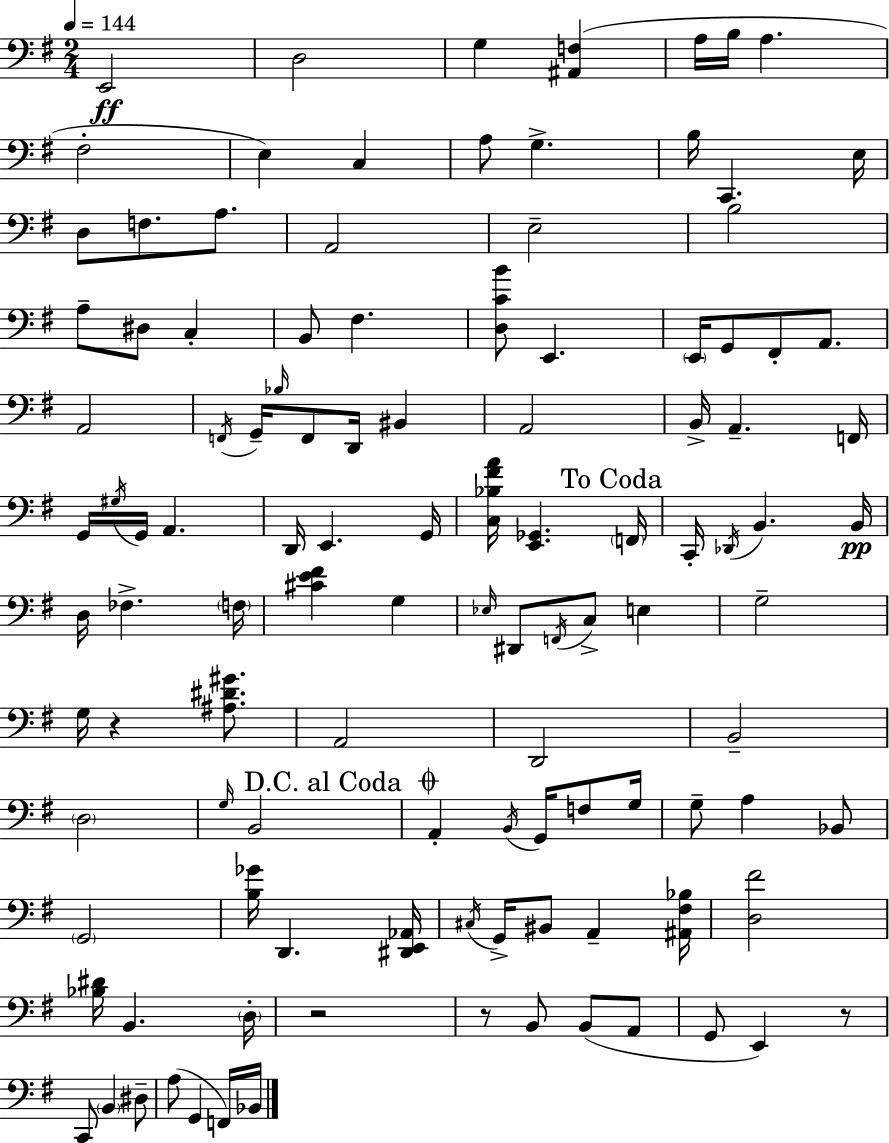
{
  \clef bass
  \numericTimeSignature
  \time 2/4
  \key g \major
  \tempo 4 = 144
  e,2\ff | d2 | g4 <ais, f>4( | a16 b16 a4. | \break fis2-. | e4) c4 | a8 g4.-> | b16 c,4. e16 | \break d8 f8. a8. | a,2 | e2-- | b2 | \break a8-- dis8 c4-. | b,8 fis4. | <d c' b'>8 e,4. | \parenthesize e,16 g,8 fis,8-. a,8. | \break a,2 | \acciaccatura { f,16 } g,16-- \grace { bes16 } f,8 d,16 bis,4 | a,2 | b,16-> a,4.-- f,16 | \break g,16 \acciaccatura { gis16 } g,16 a,4. | d,16 e,4. g,16 | <c bes fis' a'>16 <e, ges,>4. \parenthesize f,16 | \once \override Score.RehearsalMark.break-visibility = #begin-of-line-invisible \once \override Score.RehearsalMark.self-alignment-X = #RIGHT \mark "To Coda" c,16-. \acciaccatura { des,16 } b,4. b,16\pp | \break d16 fes4.-> \parenthesize f16 | <cis' e' fis'>4 g4 | \grace { ees16 } dis,8 \acciaccatura { f,16 } c8-> e4 | g2-- | \break g16 r4 <ais dis' gis'>8. | a,2 | d,2 | b,2-- | \break \parenthesize d2 | \grace { g16 } b,2 | \once \override Score.RehearsalMark.break-visibility = #begin-of-line-invisible \once \override Score.RehearsalMark.self-alignment-X = #RIGHT \mark "D.C. al Coda" <>^\markup { \musicglyph "scripts.coda" } a,4-. \acciaccatura { b,16 } g,16 f8 g16 | g8-- a4 bes,8 | \break \parenthesize g,2 | <b ges'>16 d,4. <dis, e, aes,>16 | \acciaccatura { cis16 } g,16-> bis,8 a,4-- <ais, fis bes>16 | <d fis'>2 | \break <bes dis'>16 b,4. \parenthesize d16-. | r2 | r8 b,8 b,8( a,8 | g,8 e,4) r8 | \break c,8 \parenthesize b,4 dis8-- | a8( g,4 f,16) bes,16 | \bar "|."
}